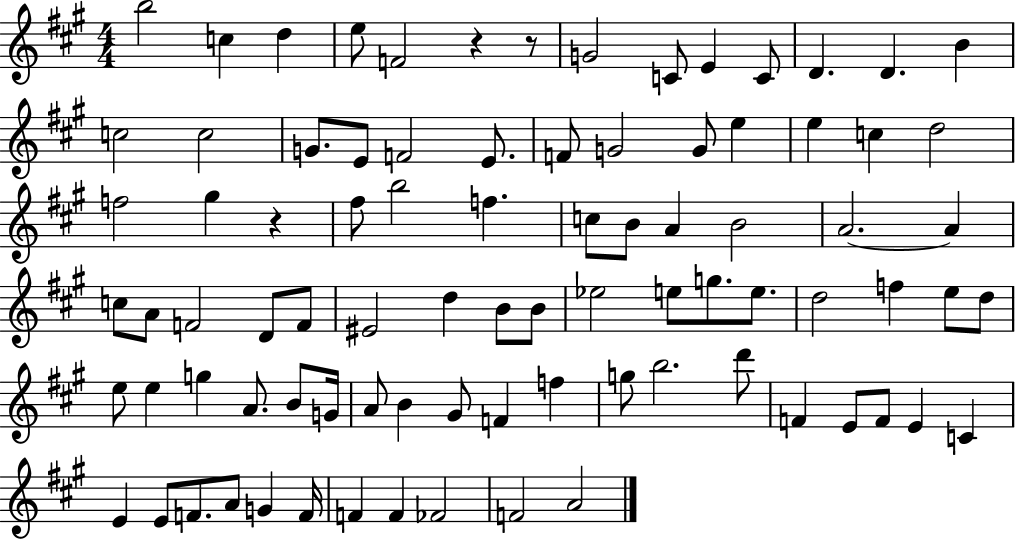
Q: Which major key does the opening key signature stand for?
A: A major